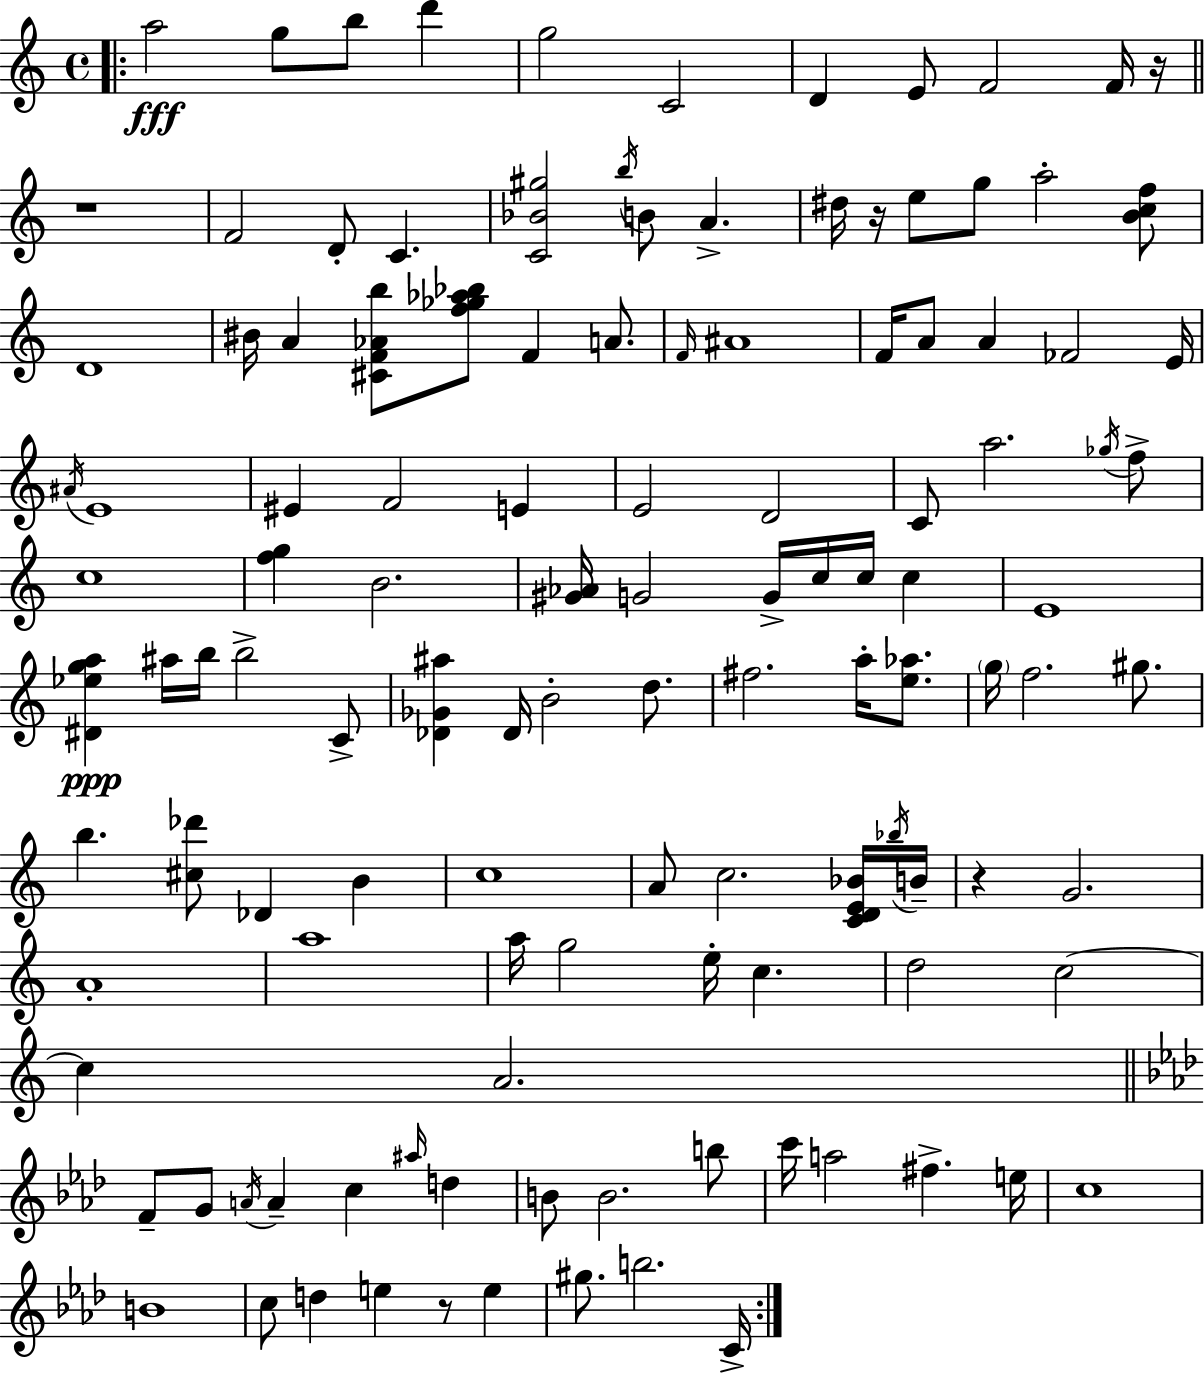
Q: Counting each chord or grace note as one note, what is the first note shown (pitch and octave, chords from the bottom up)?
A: A5